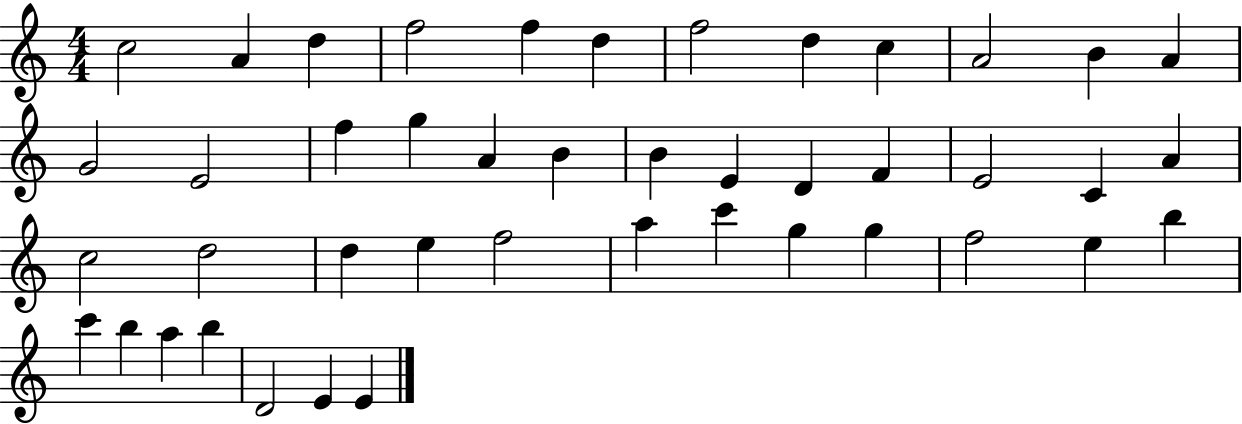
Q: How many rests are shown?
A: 0